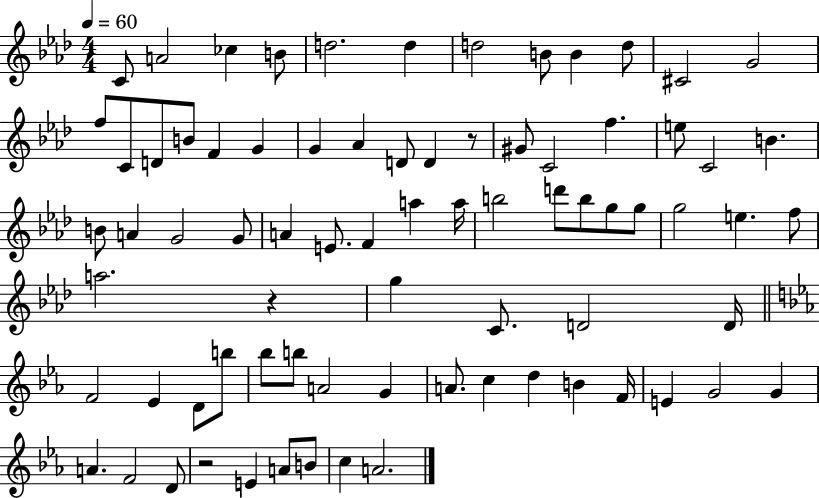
{
  \clef treble
  \numericTimeSignature
  \time 4/4
  \key aes \major
  \tempo 4 = 60
  c'8 a'2 ces''4 b'8 | d''2. d''4 | d''2 b'8 b'4 d''8 | cis'2 g'2 | \break f''8 c'8 d'8 b'8 f'4 g'4 | g'4 aes'4 d'8 d'4 r8 | gis'8 c'2 f''4. | e''8 c'2 b'4. | \break b'8 a'4 g'2 g'8 | a'4 e'8. f'4 a''4 a''16 | b''2 d'''8 b''8 g''8 g''8 | g''2 e''4. f''8 | \break a''2. r4 | g''4 c'8. d'2 d'16 | \bar "||" \break \key c \minor f'2 ees'4 d'8 b''8 | bes''8 b''8 a'2 g'4 | a'8. c''4 d''4 b'4 f'16 | e'4 g'2 g'4 | \break a'4. f'2 d'8 | r2 e'4 a'8 b'8 | c''4 a'2. | \bar "|."
}